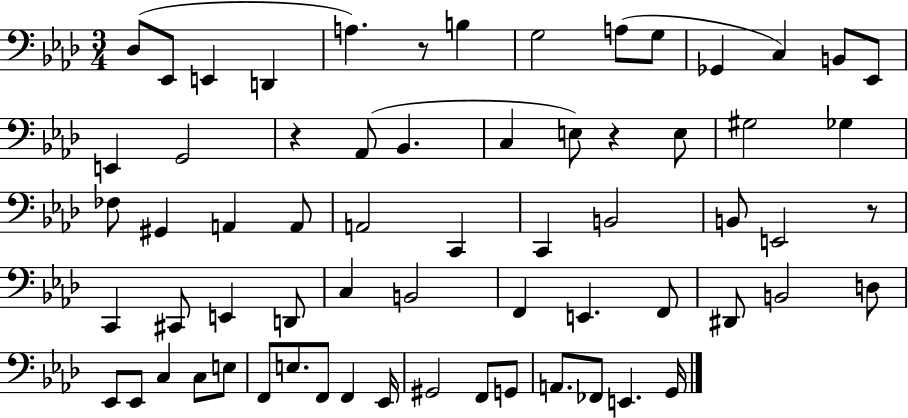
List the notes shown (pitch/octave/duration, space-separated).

Db3/e Eb2/e E2/q D2/q A3/q. R/e B3/q G3/h A3/e G3/e Gb2/q C3/q B2/e Eb2/e E2/q G2/h R/q Ab2/e Bb2/q. C3/q E3/e R/q E3/e G#3/h Gb3/q Fb3/e G#2/q A2/q A2/e A2/h C2/q C2/q B2/h B2/e E2/h R/e C2/q C#2/e E2/q D2/e C3/q B2/h F2/q E2/q. F2/e D#2/e B2/h D3/e Eb2/e Eb2/e C3/q C3/e E3/e F2/e E3/e. F2/e F2/q Eb2/s G#2/h F2/e G2/e A2/e. Fb2/e E2/q. G2/s